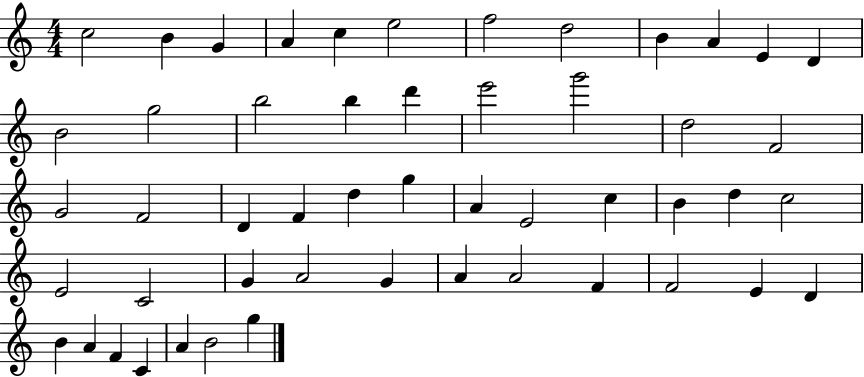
C5/h B4/q G4/q A4/q C5/q E5/h F5/h D5/h B4/q A4/q E4/q D4/q B4/h G5/h B5/h B5/q D6/q E6/h G6/h D5/h F4/h G4/h F4/h D4/q F4/q D5/q G5/q A4/q E4/h C5/q B4/q D5/q C5/h E4/h C4/h G4/q A4/h G4/q A4/q A4/h F4/q F4/h E4/q D4/q B4/q A4/q F4/q C4/q A4/q B4/h G5/q